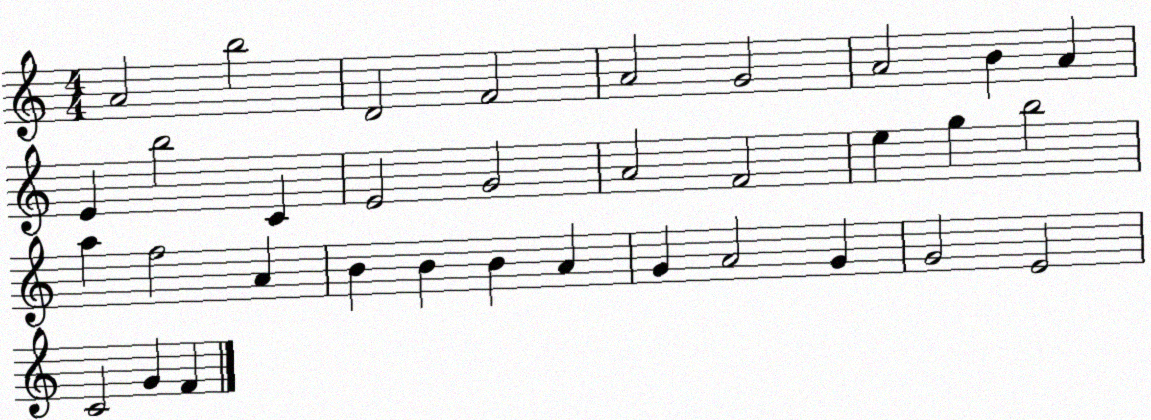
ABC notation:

X:1
T:
M:4/4
L:1/8
K:C
A4 b4 | D4 F4 | A4 G4 | A4 B2 A2 |
E2 b4 C2 | E4 G4 | A4 F4 | e2 g2 b4 |
a2 f4 A2 | B2 B2 B2 A2 | G2 A4 G2 | G4 E4 |
C4 G2 F2 |]